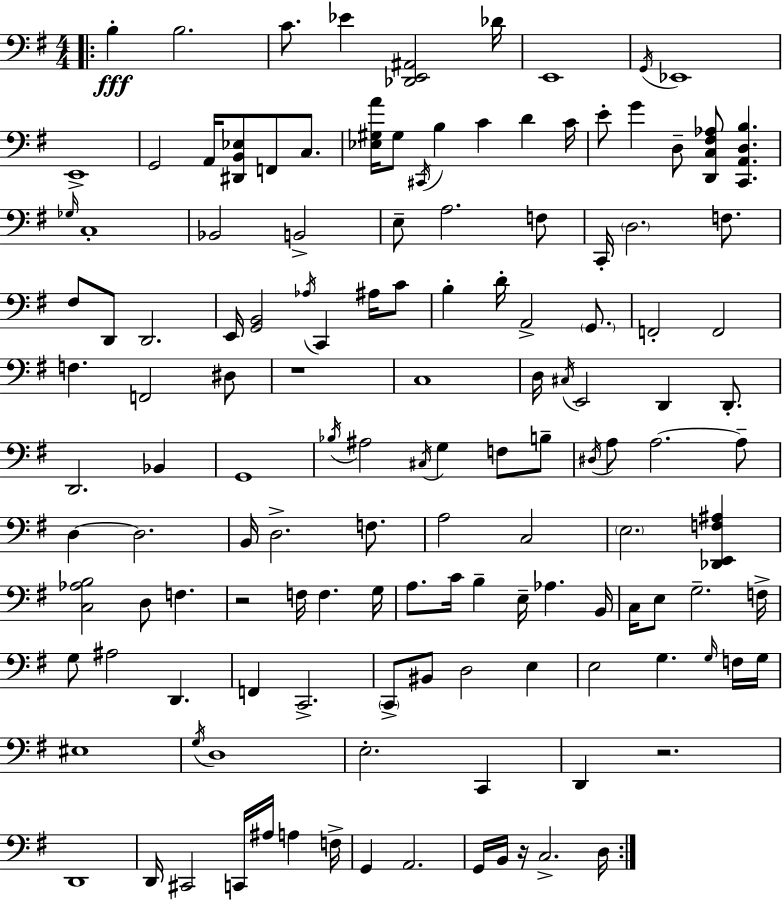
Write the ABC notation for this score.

X:1
T:
M:4/4
L:1/8
K:Em clef=bass
|: !fff!.B,2 B,6 | C3/2 _E2 [_D,,=E,,^A,,]4 _D/2 | E,,8 | {/G,,/2} _E,,8 |
!accent!E,,8 | G,,4 A,,/2 [^D,,B,,_E,] =F,, C,3/2 | [_E,^G,A]/2 ^G, {/^C,,/2} B,2 =C2 D2 =C/2 | .E G2 !tenuto!D, [D,,C,F,_A,] [C,,=A,,D,B,]3 |
{_G,/2} .C,8 | _B,,4 !accent!=B,,4 | !tenuto!E, A,6 =F, | .C,,/2 D,6 =F,3/2 |
F, D,, D,,6 | E,,/2 [G,,B,,]4 {/_A,/2} C,,2 ^A,/2 C | .B,2 .D/2 !accent!A,,4 G,,3/2 | .=F,,4 =F,,4 |
=F,3 =F,,4 ^D, | z8 | C,8 | D,/2 {/^C,/2} E,,4 D,,2 .D,,3/2 |
D,,6 _B,,2 | G,,8 | {/_B,/2} ^A,4 {/^C,/2} G,2 =F, !tenuto!=B, | {/^D,/2} A, A,6- !tenuto!A, |
D,2- D,6 | B,,/2 !accent!D,6 =F,3/2 | A,4 C,4 | E,6 [_D,,E,,=F,^A,]2 |
[C,_A,B,]4 D, =F,3 | z4 =F,/2 =F,3 G,/2 | A,3/2 C/2 !tenuto!B,2 !tenuto!E,/2 _A,3 B,,/2 | C,/2 E, !tenuto!G,6 !accent!=F,/2 |
G, ^A,4 D,,3 | =F,,2 !accent!C,,6 | !accent!C,, ^B,, D,4 E,2 | E,4 G,3 {G,/2} =F,/2 G,/2 |
^E,8 | {/G,/2} D,8 | .E,6 C,,2 | D,,2 z6 |
D,,8 | D,,/2 ^C,,4 =C,,/2 ^A,/2 =A,2 !accent!=F,/2 | G,,2 A,,6 | G,,/2 B,,/2 z/2 !accent!C,6 D,/2 :|